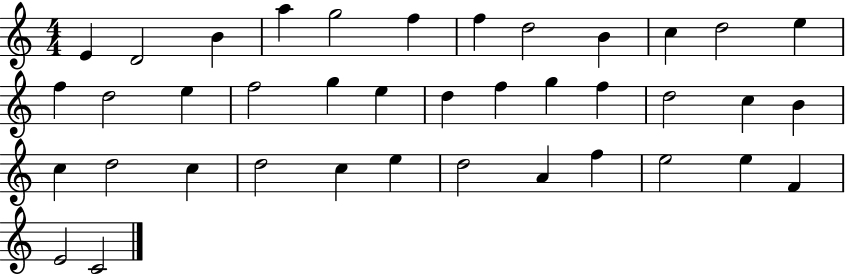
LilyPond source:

{
  \clef treble
  \numericTimeSignature
  \time 4/4
  \key c \major
  e'4 d'2 b'4 | a''4 g''2 f''4 | f''4 d''2 b'4 | c''4 d''2 e''4 | \break f''4 d''2 e''4 | f''2 g''4 e''4 | d''4 f''4 g''4 f''4 | d''2 c''4 b'4 | \break c''4 d''2 c''4 | d''2 c''4 e''4 | d''2 a'4 f''4 | e''2 e''4 f'4 | \break e'2 c'2 | \bar "|."
}